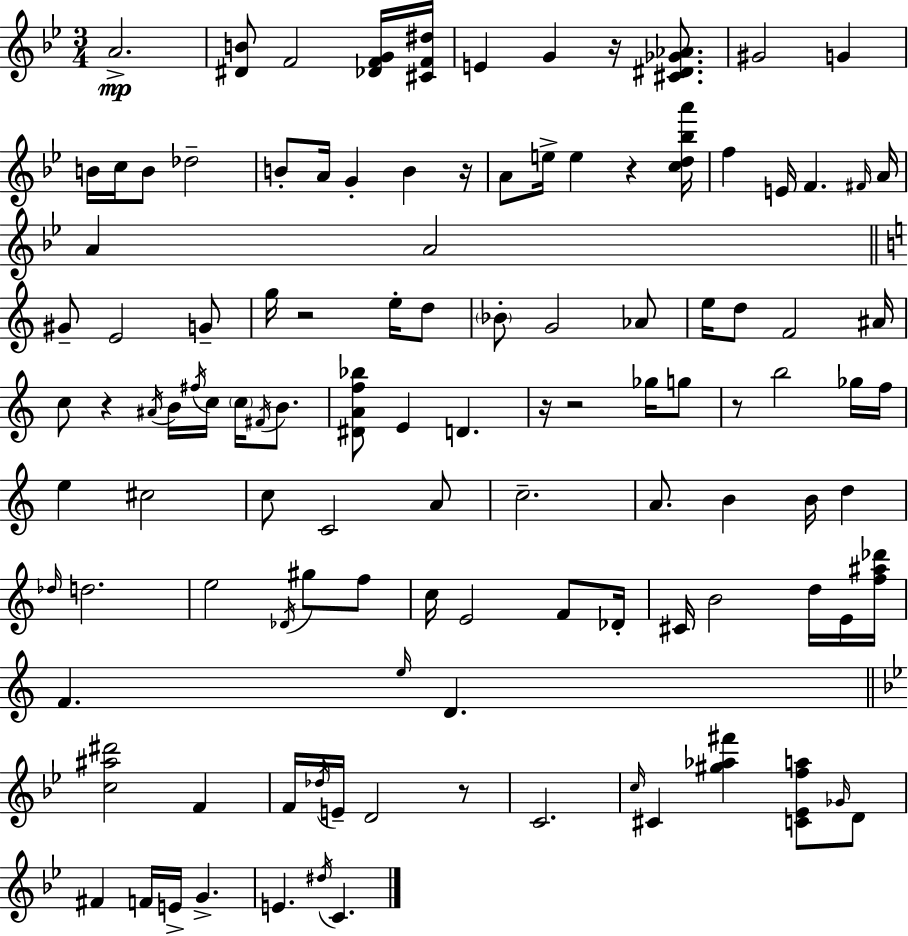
X:1
T:
M:3/4
L:1/8
K:Bb
!mp!!accent!A6 | [^D=B] F4 [_DFG]/2 [^CF^d]/2 | =E2 G2 z/2 [^C^D_G_A]3/2 | ^G4 =G2 |
=B/2 c/2 =B !tenuto!_d4 | .=B A/2 .G2 =B2 z/2 | A !accent!=e/2 =e2 z2 [cdba']/2 | f2 =E/2 F3 {^F/2} A/2 |
A2 A4 ||
K:C
!tenuto!^G E4 !tenuto!=G | g/2 z4 .e/2 d | ._B G4 _A | e/2 d F4 ^A/2 |
c z2 {/^A/2} B/2 {/^f/2} c/2 c/2 {/^F/2} B3/2 | [^DAf_b] E2 =D3 | z/2 z4 _g/2 =g | z b4 _g/2 f/2 |
e2 ^c4 | c C4 A | !tenuto!c6 | A3/2 B2 B/2 d2 |
{_d/2} =d6 | e4 {/_D/2} ^g f | c/2 E4 F ._D/2 | ^C/2 B4 d/2 E/2 [f^a_d']/2 |
F3 {e/2} D3 ||
K:Bb
[c^a^d']4 F2 | F/2 {/_d/2} !tenuto!=E/2 =D4 z | C6 | {c/2} ^C2 [^g_a^f']2 [=CE=f=a] {_G/2} D |
^F2 =F/2 !accent!=E/2 !accent!G3 | =E3 {/^d/2} C3 |]